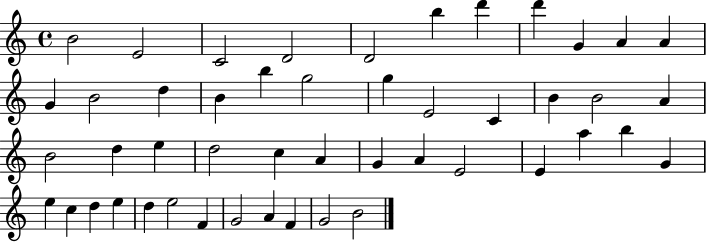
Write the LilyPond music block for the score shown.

{
  \clef treble
  \time 4/4
  \defaultTimeSignature
  \key c \major
  b'2 e'2 | c'2 d'2 | d'2 b''4 d'''4 | d'''4 g'4 a'4 a'4 | \break g'4 b'2 d''4 | b'4 b''4 g''2 | g''4 e'2 c'4 | b'4 b'2 a'4 | \break b'2 d''4 e''4 | d''2 c''4 a'4 | g'4 a'4 e'2 | e'4 a''4 b''4 g'4 | \break e''4 c''4 d''4 e''4 | d''4 e''2 f'4 | g'2 a'4 f'4 | g'2 b'2 | \break \bar "|."
}